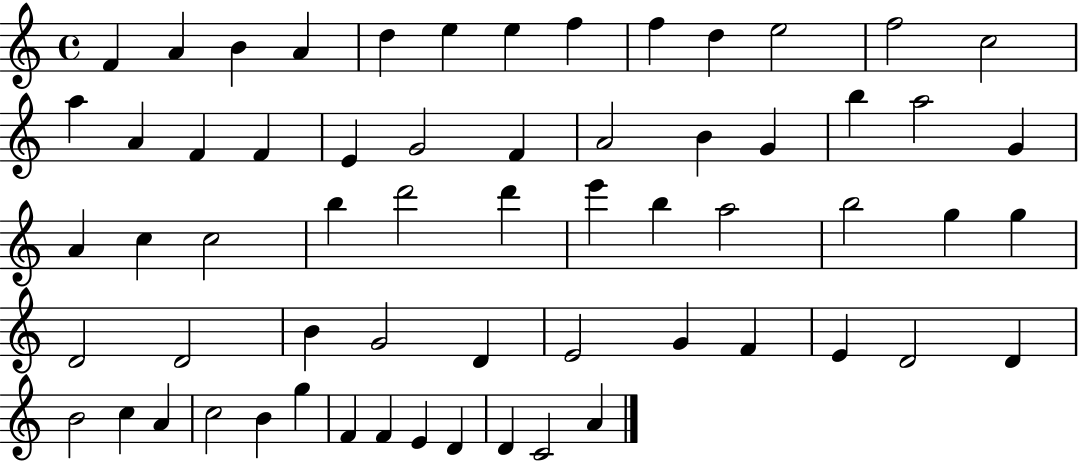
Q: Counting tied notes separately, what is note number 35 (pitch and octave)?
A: A5